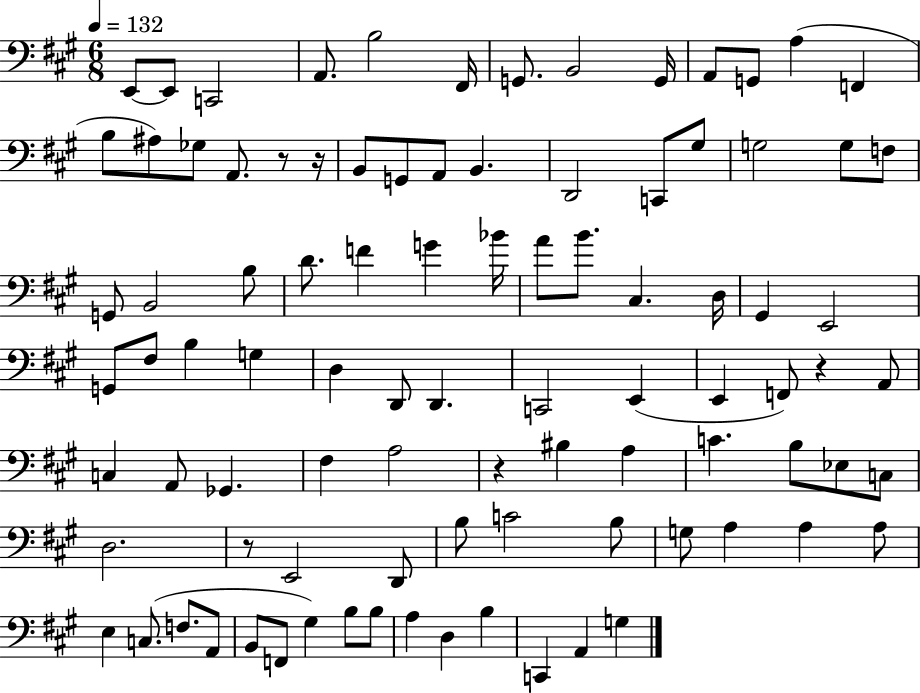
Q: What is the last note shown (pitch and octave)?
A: G3